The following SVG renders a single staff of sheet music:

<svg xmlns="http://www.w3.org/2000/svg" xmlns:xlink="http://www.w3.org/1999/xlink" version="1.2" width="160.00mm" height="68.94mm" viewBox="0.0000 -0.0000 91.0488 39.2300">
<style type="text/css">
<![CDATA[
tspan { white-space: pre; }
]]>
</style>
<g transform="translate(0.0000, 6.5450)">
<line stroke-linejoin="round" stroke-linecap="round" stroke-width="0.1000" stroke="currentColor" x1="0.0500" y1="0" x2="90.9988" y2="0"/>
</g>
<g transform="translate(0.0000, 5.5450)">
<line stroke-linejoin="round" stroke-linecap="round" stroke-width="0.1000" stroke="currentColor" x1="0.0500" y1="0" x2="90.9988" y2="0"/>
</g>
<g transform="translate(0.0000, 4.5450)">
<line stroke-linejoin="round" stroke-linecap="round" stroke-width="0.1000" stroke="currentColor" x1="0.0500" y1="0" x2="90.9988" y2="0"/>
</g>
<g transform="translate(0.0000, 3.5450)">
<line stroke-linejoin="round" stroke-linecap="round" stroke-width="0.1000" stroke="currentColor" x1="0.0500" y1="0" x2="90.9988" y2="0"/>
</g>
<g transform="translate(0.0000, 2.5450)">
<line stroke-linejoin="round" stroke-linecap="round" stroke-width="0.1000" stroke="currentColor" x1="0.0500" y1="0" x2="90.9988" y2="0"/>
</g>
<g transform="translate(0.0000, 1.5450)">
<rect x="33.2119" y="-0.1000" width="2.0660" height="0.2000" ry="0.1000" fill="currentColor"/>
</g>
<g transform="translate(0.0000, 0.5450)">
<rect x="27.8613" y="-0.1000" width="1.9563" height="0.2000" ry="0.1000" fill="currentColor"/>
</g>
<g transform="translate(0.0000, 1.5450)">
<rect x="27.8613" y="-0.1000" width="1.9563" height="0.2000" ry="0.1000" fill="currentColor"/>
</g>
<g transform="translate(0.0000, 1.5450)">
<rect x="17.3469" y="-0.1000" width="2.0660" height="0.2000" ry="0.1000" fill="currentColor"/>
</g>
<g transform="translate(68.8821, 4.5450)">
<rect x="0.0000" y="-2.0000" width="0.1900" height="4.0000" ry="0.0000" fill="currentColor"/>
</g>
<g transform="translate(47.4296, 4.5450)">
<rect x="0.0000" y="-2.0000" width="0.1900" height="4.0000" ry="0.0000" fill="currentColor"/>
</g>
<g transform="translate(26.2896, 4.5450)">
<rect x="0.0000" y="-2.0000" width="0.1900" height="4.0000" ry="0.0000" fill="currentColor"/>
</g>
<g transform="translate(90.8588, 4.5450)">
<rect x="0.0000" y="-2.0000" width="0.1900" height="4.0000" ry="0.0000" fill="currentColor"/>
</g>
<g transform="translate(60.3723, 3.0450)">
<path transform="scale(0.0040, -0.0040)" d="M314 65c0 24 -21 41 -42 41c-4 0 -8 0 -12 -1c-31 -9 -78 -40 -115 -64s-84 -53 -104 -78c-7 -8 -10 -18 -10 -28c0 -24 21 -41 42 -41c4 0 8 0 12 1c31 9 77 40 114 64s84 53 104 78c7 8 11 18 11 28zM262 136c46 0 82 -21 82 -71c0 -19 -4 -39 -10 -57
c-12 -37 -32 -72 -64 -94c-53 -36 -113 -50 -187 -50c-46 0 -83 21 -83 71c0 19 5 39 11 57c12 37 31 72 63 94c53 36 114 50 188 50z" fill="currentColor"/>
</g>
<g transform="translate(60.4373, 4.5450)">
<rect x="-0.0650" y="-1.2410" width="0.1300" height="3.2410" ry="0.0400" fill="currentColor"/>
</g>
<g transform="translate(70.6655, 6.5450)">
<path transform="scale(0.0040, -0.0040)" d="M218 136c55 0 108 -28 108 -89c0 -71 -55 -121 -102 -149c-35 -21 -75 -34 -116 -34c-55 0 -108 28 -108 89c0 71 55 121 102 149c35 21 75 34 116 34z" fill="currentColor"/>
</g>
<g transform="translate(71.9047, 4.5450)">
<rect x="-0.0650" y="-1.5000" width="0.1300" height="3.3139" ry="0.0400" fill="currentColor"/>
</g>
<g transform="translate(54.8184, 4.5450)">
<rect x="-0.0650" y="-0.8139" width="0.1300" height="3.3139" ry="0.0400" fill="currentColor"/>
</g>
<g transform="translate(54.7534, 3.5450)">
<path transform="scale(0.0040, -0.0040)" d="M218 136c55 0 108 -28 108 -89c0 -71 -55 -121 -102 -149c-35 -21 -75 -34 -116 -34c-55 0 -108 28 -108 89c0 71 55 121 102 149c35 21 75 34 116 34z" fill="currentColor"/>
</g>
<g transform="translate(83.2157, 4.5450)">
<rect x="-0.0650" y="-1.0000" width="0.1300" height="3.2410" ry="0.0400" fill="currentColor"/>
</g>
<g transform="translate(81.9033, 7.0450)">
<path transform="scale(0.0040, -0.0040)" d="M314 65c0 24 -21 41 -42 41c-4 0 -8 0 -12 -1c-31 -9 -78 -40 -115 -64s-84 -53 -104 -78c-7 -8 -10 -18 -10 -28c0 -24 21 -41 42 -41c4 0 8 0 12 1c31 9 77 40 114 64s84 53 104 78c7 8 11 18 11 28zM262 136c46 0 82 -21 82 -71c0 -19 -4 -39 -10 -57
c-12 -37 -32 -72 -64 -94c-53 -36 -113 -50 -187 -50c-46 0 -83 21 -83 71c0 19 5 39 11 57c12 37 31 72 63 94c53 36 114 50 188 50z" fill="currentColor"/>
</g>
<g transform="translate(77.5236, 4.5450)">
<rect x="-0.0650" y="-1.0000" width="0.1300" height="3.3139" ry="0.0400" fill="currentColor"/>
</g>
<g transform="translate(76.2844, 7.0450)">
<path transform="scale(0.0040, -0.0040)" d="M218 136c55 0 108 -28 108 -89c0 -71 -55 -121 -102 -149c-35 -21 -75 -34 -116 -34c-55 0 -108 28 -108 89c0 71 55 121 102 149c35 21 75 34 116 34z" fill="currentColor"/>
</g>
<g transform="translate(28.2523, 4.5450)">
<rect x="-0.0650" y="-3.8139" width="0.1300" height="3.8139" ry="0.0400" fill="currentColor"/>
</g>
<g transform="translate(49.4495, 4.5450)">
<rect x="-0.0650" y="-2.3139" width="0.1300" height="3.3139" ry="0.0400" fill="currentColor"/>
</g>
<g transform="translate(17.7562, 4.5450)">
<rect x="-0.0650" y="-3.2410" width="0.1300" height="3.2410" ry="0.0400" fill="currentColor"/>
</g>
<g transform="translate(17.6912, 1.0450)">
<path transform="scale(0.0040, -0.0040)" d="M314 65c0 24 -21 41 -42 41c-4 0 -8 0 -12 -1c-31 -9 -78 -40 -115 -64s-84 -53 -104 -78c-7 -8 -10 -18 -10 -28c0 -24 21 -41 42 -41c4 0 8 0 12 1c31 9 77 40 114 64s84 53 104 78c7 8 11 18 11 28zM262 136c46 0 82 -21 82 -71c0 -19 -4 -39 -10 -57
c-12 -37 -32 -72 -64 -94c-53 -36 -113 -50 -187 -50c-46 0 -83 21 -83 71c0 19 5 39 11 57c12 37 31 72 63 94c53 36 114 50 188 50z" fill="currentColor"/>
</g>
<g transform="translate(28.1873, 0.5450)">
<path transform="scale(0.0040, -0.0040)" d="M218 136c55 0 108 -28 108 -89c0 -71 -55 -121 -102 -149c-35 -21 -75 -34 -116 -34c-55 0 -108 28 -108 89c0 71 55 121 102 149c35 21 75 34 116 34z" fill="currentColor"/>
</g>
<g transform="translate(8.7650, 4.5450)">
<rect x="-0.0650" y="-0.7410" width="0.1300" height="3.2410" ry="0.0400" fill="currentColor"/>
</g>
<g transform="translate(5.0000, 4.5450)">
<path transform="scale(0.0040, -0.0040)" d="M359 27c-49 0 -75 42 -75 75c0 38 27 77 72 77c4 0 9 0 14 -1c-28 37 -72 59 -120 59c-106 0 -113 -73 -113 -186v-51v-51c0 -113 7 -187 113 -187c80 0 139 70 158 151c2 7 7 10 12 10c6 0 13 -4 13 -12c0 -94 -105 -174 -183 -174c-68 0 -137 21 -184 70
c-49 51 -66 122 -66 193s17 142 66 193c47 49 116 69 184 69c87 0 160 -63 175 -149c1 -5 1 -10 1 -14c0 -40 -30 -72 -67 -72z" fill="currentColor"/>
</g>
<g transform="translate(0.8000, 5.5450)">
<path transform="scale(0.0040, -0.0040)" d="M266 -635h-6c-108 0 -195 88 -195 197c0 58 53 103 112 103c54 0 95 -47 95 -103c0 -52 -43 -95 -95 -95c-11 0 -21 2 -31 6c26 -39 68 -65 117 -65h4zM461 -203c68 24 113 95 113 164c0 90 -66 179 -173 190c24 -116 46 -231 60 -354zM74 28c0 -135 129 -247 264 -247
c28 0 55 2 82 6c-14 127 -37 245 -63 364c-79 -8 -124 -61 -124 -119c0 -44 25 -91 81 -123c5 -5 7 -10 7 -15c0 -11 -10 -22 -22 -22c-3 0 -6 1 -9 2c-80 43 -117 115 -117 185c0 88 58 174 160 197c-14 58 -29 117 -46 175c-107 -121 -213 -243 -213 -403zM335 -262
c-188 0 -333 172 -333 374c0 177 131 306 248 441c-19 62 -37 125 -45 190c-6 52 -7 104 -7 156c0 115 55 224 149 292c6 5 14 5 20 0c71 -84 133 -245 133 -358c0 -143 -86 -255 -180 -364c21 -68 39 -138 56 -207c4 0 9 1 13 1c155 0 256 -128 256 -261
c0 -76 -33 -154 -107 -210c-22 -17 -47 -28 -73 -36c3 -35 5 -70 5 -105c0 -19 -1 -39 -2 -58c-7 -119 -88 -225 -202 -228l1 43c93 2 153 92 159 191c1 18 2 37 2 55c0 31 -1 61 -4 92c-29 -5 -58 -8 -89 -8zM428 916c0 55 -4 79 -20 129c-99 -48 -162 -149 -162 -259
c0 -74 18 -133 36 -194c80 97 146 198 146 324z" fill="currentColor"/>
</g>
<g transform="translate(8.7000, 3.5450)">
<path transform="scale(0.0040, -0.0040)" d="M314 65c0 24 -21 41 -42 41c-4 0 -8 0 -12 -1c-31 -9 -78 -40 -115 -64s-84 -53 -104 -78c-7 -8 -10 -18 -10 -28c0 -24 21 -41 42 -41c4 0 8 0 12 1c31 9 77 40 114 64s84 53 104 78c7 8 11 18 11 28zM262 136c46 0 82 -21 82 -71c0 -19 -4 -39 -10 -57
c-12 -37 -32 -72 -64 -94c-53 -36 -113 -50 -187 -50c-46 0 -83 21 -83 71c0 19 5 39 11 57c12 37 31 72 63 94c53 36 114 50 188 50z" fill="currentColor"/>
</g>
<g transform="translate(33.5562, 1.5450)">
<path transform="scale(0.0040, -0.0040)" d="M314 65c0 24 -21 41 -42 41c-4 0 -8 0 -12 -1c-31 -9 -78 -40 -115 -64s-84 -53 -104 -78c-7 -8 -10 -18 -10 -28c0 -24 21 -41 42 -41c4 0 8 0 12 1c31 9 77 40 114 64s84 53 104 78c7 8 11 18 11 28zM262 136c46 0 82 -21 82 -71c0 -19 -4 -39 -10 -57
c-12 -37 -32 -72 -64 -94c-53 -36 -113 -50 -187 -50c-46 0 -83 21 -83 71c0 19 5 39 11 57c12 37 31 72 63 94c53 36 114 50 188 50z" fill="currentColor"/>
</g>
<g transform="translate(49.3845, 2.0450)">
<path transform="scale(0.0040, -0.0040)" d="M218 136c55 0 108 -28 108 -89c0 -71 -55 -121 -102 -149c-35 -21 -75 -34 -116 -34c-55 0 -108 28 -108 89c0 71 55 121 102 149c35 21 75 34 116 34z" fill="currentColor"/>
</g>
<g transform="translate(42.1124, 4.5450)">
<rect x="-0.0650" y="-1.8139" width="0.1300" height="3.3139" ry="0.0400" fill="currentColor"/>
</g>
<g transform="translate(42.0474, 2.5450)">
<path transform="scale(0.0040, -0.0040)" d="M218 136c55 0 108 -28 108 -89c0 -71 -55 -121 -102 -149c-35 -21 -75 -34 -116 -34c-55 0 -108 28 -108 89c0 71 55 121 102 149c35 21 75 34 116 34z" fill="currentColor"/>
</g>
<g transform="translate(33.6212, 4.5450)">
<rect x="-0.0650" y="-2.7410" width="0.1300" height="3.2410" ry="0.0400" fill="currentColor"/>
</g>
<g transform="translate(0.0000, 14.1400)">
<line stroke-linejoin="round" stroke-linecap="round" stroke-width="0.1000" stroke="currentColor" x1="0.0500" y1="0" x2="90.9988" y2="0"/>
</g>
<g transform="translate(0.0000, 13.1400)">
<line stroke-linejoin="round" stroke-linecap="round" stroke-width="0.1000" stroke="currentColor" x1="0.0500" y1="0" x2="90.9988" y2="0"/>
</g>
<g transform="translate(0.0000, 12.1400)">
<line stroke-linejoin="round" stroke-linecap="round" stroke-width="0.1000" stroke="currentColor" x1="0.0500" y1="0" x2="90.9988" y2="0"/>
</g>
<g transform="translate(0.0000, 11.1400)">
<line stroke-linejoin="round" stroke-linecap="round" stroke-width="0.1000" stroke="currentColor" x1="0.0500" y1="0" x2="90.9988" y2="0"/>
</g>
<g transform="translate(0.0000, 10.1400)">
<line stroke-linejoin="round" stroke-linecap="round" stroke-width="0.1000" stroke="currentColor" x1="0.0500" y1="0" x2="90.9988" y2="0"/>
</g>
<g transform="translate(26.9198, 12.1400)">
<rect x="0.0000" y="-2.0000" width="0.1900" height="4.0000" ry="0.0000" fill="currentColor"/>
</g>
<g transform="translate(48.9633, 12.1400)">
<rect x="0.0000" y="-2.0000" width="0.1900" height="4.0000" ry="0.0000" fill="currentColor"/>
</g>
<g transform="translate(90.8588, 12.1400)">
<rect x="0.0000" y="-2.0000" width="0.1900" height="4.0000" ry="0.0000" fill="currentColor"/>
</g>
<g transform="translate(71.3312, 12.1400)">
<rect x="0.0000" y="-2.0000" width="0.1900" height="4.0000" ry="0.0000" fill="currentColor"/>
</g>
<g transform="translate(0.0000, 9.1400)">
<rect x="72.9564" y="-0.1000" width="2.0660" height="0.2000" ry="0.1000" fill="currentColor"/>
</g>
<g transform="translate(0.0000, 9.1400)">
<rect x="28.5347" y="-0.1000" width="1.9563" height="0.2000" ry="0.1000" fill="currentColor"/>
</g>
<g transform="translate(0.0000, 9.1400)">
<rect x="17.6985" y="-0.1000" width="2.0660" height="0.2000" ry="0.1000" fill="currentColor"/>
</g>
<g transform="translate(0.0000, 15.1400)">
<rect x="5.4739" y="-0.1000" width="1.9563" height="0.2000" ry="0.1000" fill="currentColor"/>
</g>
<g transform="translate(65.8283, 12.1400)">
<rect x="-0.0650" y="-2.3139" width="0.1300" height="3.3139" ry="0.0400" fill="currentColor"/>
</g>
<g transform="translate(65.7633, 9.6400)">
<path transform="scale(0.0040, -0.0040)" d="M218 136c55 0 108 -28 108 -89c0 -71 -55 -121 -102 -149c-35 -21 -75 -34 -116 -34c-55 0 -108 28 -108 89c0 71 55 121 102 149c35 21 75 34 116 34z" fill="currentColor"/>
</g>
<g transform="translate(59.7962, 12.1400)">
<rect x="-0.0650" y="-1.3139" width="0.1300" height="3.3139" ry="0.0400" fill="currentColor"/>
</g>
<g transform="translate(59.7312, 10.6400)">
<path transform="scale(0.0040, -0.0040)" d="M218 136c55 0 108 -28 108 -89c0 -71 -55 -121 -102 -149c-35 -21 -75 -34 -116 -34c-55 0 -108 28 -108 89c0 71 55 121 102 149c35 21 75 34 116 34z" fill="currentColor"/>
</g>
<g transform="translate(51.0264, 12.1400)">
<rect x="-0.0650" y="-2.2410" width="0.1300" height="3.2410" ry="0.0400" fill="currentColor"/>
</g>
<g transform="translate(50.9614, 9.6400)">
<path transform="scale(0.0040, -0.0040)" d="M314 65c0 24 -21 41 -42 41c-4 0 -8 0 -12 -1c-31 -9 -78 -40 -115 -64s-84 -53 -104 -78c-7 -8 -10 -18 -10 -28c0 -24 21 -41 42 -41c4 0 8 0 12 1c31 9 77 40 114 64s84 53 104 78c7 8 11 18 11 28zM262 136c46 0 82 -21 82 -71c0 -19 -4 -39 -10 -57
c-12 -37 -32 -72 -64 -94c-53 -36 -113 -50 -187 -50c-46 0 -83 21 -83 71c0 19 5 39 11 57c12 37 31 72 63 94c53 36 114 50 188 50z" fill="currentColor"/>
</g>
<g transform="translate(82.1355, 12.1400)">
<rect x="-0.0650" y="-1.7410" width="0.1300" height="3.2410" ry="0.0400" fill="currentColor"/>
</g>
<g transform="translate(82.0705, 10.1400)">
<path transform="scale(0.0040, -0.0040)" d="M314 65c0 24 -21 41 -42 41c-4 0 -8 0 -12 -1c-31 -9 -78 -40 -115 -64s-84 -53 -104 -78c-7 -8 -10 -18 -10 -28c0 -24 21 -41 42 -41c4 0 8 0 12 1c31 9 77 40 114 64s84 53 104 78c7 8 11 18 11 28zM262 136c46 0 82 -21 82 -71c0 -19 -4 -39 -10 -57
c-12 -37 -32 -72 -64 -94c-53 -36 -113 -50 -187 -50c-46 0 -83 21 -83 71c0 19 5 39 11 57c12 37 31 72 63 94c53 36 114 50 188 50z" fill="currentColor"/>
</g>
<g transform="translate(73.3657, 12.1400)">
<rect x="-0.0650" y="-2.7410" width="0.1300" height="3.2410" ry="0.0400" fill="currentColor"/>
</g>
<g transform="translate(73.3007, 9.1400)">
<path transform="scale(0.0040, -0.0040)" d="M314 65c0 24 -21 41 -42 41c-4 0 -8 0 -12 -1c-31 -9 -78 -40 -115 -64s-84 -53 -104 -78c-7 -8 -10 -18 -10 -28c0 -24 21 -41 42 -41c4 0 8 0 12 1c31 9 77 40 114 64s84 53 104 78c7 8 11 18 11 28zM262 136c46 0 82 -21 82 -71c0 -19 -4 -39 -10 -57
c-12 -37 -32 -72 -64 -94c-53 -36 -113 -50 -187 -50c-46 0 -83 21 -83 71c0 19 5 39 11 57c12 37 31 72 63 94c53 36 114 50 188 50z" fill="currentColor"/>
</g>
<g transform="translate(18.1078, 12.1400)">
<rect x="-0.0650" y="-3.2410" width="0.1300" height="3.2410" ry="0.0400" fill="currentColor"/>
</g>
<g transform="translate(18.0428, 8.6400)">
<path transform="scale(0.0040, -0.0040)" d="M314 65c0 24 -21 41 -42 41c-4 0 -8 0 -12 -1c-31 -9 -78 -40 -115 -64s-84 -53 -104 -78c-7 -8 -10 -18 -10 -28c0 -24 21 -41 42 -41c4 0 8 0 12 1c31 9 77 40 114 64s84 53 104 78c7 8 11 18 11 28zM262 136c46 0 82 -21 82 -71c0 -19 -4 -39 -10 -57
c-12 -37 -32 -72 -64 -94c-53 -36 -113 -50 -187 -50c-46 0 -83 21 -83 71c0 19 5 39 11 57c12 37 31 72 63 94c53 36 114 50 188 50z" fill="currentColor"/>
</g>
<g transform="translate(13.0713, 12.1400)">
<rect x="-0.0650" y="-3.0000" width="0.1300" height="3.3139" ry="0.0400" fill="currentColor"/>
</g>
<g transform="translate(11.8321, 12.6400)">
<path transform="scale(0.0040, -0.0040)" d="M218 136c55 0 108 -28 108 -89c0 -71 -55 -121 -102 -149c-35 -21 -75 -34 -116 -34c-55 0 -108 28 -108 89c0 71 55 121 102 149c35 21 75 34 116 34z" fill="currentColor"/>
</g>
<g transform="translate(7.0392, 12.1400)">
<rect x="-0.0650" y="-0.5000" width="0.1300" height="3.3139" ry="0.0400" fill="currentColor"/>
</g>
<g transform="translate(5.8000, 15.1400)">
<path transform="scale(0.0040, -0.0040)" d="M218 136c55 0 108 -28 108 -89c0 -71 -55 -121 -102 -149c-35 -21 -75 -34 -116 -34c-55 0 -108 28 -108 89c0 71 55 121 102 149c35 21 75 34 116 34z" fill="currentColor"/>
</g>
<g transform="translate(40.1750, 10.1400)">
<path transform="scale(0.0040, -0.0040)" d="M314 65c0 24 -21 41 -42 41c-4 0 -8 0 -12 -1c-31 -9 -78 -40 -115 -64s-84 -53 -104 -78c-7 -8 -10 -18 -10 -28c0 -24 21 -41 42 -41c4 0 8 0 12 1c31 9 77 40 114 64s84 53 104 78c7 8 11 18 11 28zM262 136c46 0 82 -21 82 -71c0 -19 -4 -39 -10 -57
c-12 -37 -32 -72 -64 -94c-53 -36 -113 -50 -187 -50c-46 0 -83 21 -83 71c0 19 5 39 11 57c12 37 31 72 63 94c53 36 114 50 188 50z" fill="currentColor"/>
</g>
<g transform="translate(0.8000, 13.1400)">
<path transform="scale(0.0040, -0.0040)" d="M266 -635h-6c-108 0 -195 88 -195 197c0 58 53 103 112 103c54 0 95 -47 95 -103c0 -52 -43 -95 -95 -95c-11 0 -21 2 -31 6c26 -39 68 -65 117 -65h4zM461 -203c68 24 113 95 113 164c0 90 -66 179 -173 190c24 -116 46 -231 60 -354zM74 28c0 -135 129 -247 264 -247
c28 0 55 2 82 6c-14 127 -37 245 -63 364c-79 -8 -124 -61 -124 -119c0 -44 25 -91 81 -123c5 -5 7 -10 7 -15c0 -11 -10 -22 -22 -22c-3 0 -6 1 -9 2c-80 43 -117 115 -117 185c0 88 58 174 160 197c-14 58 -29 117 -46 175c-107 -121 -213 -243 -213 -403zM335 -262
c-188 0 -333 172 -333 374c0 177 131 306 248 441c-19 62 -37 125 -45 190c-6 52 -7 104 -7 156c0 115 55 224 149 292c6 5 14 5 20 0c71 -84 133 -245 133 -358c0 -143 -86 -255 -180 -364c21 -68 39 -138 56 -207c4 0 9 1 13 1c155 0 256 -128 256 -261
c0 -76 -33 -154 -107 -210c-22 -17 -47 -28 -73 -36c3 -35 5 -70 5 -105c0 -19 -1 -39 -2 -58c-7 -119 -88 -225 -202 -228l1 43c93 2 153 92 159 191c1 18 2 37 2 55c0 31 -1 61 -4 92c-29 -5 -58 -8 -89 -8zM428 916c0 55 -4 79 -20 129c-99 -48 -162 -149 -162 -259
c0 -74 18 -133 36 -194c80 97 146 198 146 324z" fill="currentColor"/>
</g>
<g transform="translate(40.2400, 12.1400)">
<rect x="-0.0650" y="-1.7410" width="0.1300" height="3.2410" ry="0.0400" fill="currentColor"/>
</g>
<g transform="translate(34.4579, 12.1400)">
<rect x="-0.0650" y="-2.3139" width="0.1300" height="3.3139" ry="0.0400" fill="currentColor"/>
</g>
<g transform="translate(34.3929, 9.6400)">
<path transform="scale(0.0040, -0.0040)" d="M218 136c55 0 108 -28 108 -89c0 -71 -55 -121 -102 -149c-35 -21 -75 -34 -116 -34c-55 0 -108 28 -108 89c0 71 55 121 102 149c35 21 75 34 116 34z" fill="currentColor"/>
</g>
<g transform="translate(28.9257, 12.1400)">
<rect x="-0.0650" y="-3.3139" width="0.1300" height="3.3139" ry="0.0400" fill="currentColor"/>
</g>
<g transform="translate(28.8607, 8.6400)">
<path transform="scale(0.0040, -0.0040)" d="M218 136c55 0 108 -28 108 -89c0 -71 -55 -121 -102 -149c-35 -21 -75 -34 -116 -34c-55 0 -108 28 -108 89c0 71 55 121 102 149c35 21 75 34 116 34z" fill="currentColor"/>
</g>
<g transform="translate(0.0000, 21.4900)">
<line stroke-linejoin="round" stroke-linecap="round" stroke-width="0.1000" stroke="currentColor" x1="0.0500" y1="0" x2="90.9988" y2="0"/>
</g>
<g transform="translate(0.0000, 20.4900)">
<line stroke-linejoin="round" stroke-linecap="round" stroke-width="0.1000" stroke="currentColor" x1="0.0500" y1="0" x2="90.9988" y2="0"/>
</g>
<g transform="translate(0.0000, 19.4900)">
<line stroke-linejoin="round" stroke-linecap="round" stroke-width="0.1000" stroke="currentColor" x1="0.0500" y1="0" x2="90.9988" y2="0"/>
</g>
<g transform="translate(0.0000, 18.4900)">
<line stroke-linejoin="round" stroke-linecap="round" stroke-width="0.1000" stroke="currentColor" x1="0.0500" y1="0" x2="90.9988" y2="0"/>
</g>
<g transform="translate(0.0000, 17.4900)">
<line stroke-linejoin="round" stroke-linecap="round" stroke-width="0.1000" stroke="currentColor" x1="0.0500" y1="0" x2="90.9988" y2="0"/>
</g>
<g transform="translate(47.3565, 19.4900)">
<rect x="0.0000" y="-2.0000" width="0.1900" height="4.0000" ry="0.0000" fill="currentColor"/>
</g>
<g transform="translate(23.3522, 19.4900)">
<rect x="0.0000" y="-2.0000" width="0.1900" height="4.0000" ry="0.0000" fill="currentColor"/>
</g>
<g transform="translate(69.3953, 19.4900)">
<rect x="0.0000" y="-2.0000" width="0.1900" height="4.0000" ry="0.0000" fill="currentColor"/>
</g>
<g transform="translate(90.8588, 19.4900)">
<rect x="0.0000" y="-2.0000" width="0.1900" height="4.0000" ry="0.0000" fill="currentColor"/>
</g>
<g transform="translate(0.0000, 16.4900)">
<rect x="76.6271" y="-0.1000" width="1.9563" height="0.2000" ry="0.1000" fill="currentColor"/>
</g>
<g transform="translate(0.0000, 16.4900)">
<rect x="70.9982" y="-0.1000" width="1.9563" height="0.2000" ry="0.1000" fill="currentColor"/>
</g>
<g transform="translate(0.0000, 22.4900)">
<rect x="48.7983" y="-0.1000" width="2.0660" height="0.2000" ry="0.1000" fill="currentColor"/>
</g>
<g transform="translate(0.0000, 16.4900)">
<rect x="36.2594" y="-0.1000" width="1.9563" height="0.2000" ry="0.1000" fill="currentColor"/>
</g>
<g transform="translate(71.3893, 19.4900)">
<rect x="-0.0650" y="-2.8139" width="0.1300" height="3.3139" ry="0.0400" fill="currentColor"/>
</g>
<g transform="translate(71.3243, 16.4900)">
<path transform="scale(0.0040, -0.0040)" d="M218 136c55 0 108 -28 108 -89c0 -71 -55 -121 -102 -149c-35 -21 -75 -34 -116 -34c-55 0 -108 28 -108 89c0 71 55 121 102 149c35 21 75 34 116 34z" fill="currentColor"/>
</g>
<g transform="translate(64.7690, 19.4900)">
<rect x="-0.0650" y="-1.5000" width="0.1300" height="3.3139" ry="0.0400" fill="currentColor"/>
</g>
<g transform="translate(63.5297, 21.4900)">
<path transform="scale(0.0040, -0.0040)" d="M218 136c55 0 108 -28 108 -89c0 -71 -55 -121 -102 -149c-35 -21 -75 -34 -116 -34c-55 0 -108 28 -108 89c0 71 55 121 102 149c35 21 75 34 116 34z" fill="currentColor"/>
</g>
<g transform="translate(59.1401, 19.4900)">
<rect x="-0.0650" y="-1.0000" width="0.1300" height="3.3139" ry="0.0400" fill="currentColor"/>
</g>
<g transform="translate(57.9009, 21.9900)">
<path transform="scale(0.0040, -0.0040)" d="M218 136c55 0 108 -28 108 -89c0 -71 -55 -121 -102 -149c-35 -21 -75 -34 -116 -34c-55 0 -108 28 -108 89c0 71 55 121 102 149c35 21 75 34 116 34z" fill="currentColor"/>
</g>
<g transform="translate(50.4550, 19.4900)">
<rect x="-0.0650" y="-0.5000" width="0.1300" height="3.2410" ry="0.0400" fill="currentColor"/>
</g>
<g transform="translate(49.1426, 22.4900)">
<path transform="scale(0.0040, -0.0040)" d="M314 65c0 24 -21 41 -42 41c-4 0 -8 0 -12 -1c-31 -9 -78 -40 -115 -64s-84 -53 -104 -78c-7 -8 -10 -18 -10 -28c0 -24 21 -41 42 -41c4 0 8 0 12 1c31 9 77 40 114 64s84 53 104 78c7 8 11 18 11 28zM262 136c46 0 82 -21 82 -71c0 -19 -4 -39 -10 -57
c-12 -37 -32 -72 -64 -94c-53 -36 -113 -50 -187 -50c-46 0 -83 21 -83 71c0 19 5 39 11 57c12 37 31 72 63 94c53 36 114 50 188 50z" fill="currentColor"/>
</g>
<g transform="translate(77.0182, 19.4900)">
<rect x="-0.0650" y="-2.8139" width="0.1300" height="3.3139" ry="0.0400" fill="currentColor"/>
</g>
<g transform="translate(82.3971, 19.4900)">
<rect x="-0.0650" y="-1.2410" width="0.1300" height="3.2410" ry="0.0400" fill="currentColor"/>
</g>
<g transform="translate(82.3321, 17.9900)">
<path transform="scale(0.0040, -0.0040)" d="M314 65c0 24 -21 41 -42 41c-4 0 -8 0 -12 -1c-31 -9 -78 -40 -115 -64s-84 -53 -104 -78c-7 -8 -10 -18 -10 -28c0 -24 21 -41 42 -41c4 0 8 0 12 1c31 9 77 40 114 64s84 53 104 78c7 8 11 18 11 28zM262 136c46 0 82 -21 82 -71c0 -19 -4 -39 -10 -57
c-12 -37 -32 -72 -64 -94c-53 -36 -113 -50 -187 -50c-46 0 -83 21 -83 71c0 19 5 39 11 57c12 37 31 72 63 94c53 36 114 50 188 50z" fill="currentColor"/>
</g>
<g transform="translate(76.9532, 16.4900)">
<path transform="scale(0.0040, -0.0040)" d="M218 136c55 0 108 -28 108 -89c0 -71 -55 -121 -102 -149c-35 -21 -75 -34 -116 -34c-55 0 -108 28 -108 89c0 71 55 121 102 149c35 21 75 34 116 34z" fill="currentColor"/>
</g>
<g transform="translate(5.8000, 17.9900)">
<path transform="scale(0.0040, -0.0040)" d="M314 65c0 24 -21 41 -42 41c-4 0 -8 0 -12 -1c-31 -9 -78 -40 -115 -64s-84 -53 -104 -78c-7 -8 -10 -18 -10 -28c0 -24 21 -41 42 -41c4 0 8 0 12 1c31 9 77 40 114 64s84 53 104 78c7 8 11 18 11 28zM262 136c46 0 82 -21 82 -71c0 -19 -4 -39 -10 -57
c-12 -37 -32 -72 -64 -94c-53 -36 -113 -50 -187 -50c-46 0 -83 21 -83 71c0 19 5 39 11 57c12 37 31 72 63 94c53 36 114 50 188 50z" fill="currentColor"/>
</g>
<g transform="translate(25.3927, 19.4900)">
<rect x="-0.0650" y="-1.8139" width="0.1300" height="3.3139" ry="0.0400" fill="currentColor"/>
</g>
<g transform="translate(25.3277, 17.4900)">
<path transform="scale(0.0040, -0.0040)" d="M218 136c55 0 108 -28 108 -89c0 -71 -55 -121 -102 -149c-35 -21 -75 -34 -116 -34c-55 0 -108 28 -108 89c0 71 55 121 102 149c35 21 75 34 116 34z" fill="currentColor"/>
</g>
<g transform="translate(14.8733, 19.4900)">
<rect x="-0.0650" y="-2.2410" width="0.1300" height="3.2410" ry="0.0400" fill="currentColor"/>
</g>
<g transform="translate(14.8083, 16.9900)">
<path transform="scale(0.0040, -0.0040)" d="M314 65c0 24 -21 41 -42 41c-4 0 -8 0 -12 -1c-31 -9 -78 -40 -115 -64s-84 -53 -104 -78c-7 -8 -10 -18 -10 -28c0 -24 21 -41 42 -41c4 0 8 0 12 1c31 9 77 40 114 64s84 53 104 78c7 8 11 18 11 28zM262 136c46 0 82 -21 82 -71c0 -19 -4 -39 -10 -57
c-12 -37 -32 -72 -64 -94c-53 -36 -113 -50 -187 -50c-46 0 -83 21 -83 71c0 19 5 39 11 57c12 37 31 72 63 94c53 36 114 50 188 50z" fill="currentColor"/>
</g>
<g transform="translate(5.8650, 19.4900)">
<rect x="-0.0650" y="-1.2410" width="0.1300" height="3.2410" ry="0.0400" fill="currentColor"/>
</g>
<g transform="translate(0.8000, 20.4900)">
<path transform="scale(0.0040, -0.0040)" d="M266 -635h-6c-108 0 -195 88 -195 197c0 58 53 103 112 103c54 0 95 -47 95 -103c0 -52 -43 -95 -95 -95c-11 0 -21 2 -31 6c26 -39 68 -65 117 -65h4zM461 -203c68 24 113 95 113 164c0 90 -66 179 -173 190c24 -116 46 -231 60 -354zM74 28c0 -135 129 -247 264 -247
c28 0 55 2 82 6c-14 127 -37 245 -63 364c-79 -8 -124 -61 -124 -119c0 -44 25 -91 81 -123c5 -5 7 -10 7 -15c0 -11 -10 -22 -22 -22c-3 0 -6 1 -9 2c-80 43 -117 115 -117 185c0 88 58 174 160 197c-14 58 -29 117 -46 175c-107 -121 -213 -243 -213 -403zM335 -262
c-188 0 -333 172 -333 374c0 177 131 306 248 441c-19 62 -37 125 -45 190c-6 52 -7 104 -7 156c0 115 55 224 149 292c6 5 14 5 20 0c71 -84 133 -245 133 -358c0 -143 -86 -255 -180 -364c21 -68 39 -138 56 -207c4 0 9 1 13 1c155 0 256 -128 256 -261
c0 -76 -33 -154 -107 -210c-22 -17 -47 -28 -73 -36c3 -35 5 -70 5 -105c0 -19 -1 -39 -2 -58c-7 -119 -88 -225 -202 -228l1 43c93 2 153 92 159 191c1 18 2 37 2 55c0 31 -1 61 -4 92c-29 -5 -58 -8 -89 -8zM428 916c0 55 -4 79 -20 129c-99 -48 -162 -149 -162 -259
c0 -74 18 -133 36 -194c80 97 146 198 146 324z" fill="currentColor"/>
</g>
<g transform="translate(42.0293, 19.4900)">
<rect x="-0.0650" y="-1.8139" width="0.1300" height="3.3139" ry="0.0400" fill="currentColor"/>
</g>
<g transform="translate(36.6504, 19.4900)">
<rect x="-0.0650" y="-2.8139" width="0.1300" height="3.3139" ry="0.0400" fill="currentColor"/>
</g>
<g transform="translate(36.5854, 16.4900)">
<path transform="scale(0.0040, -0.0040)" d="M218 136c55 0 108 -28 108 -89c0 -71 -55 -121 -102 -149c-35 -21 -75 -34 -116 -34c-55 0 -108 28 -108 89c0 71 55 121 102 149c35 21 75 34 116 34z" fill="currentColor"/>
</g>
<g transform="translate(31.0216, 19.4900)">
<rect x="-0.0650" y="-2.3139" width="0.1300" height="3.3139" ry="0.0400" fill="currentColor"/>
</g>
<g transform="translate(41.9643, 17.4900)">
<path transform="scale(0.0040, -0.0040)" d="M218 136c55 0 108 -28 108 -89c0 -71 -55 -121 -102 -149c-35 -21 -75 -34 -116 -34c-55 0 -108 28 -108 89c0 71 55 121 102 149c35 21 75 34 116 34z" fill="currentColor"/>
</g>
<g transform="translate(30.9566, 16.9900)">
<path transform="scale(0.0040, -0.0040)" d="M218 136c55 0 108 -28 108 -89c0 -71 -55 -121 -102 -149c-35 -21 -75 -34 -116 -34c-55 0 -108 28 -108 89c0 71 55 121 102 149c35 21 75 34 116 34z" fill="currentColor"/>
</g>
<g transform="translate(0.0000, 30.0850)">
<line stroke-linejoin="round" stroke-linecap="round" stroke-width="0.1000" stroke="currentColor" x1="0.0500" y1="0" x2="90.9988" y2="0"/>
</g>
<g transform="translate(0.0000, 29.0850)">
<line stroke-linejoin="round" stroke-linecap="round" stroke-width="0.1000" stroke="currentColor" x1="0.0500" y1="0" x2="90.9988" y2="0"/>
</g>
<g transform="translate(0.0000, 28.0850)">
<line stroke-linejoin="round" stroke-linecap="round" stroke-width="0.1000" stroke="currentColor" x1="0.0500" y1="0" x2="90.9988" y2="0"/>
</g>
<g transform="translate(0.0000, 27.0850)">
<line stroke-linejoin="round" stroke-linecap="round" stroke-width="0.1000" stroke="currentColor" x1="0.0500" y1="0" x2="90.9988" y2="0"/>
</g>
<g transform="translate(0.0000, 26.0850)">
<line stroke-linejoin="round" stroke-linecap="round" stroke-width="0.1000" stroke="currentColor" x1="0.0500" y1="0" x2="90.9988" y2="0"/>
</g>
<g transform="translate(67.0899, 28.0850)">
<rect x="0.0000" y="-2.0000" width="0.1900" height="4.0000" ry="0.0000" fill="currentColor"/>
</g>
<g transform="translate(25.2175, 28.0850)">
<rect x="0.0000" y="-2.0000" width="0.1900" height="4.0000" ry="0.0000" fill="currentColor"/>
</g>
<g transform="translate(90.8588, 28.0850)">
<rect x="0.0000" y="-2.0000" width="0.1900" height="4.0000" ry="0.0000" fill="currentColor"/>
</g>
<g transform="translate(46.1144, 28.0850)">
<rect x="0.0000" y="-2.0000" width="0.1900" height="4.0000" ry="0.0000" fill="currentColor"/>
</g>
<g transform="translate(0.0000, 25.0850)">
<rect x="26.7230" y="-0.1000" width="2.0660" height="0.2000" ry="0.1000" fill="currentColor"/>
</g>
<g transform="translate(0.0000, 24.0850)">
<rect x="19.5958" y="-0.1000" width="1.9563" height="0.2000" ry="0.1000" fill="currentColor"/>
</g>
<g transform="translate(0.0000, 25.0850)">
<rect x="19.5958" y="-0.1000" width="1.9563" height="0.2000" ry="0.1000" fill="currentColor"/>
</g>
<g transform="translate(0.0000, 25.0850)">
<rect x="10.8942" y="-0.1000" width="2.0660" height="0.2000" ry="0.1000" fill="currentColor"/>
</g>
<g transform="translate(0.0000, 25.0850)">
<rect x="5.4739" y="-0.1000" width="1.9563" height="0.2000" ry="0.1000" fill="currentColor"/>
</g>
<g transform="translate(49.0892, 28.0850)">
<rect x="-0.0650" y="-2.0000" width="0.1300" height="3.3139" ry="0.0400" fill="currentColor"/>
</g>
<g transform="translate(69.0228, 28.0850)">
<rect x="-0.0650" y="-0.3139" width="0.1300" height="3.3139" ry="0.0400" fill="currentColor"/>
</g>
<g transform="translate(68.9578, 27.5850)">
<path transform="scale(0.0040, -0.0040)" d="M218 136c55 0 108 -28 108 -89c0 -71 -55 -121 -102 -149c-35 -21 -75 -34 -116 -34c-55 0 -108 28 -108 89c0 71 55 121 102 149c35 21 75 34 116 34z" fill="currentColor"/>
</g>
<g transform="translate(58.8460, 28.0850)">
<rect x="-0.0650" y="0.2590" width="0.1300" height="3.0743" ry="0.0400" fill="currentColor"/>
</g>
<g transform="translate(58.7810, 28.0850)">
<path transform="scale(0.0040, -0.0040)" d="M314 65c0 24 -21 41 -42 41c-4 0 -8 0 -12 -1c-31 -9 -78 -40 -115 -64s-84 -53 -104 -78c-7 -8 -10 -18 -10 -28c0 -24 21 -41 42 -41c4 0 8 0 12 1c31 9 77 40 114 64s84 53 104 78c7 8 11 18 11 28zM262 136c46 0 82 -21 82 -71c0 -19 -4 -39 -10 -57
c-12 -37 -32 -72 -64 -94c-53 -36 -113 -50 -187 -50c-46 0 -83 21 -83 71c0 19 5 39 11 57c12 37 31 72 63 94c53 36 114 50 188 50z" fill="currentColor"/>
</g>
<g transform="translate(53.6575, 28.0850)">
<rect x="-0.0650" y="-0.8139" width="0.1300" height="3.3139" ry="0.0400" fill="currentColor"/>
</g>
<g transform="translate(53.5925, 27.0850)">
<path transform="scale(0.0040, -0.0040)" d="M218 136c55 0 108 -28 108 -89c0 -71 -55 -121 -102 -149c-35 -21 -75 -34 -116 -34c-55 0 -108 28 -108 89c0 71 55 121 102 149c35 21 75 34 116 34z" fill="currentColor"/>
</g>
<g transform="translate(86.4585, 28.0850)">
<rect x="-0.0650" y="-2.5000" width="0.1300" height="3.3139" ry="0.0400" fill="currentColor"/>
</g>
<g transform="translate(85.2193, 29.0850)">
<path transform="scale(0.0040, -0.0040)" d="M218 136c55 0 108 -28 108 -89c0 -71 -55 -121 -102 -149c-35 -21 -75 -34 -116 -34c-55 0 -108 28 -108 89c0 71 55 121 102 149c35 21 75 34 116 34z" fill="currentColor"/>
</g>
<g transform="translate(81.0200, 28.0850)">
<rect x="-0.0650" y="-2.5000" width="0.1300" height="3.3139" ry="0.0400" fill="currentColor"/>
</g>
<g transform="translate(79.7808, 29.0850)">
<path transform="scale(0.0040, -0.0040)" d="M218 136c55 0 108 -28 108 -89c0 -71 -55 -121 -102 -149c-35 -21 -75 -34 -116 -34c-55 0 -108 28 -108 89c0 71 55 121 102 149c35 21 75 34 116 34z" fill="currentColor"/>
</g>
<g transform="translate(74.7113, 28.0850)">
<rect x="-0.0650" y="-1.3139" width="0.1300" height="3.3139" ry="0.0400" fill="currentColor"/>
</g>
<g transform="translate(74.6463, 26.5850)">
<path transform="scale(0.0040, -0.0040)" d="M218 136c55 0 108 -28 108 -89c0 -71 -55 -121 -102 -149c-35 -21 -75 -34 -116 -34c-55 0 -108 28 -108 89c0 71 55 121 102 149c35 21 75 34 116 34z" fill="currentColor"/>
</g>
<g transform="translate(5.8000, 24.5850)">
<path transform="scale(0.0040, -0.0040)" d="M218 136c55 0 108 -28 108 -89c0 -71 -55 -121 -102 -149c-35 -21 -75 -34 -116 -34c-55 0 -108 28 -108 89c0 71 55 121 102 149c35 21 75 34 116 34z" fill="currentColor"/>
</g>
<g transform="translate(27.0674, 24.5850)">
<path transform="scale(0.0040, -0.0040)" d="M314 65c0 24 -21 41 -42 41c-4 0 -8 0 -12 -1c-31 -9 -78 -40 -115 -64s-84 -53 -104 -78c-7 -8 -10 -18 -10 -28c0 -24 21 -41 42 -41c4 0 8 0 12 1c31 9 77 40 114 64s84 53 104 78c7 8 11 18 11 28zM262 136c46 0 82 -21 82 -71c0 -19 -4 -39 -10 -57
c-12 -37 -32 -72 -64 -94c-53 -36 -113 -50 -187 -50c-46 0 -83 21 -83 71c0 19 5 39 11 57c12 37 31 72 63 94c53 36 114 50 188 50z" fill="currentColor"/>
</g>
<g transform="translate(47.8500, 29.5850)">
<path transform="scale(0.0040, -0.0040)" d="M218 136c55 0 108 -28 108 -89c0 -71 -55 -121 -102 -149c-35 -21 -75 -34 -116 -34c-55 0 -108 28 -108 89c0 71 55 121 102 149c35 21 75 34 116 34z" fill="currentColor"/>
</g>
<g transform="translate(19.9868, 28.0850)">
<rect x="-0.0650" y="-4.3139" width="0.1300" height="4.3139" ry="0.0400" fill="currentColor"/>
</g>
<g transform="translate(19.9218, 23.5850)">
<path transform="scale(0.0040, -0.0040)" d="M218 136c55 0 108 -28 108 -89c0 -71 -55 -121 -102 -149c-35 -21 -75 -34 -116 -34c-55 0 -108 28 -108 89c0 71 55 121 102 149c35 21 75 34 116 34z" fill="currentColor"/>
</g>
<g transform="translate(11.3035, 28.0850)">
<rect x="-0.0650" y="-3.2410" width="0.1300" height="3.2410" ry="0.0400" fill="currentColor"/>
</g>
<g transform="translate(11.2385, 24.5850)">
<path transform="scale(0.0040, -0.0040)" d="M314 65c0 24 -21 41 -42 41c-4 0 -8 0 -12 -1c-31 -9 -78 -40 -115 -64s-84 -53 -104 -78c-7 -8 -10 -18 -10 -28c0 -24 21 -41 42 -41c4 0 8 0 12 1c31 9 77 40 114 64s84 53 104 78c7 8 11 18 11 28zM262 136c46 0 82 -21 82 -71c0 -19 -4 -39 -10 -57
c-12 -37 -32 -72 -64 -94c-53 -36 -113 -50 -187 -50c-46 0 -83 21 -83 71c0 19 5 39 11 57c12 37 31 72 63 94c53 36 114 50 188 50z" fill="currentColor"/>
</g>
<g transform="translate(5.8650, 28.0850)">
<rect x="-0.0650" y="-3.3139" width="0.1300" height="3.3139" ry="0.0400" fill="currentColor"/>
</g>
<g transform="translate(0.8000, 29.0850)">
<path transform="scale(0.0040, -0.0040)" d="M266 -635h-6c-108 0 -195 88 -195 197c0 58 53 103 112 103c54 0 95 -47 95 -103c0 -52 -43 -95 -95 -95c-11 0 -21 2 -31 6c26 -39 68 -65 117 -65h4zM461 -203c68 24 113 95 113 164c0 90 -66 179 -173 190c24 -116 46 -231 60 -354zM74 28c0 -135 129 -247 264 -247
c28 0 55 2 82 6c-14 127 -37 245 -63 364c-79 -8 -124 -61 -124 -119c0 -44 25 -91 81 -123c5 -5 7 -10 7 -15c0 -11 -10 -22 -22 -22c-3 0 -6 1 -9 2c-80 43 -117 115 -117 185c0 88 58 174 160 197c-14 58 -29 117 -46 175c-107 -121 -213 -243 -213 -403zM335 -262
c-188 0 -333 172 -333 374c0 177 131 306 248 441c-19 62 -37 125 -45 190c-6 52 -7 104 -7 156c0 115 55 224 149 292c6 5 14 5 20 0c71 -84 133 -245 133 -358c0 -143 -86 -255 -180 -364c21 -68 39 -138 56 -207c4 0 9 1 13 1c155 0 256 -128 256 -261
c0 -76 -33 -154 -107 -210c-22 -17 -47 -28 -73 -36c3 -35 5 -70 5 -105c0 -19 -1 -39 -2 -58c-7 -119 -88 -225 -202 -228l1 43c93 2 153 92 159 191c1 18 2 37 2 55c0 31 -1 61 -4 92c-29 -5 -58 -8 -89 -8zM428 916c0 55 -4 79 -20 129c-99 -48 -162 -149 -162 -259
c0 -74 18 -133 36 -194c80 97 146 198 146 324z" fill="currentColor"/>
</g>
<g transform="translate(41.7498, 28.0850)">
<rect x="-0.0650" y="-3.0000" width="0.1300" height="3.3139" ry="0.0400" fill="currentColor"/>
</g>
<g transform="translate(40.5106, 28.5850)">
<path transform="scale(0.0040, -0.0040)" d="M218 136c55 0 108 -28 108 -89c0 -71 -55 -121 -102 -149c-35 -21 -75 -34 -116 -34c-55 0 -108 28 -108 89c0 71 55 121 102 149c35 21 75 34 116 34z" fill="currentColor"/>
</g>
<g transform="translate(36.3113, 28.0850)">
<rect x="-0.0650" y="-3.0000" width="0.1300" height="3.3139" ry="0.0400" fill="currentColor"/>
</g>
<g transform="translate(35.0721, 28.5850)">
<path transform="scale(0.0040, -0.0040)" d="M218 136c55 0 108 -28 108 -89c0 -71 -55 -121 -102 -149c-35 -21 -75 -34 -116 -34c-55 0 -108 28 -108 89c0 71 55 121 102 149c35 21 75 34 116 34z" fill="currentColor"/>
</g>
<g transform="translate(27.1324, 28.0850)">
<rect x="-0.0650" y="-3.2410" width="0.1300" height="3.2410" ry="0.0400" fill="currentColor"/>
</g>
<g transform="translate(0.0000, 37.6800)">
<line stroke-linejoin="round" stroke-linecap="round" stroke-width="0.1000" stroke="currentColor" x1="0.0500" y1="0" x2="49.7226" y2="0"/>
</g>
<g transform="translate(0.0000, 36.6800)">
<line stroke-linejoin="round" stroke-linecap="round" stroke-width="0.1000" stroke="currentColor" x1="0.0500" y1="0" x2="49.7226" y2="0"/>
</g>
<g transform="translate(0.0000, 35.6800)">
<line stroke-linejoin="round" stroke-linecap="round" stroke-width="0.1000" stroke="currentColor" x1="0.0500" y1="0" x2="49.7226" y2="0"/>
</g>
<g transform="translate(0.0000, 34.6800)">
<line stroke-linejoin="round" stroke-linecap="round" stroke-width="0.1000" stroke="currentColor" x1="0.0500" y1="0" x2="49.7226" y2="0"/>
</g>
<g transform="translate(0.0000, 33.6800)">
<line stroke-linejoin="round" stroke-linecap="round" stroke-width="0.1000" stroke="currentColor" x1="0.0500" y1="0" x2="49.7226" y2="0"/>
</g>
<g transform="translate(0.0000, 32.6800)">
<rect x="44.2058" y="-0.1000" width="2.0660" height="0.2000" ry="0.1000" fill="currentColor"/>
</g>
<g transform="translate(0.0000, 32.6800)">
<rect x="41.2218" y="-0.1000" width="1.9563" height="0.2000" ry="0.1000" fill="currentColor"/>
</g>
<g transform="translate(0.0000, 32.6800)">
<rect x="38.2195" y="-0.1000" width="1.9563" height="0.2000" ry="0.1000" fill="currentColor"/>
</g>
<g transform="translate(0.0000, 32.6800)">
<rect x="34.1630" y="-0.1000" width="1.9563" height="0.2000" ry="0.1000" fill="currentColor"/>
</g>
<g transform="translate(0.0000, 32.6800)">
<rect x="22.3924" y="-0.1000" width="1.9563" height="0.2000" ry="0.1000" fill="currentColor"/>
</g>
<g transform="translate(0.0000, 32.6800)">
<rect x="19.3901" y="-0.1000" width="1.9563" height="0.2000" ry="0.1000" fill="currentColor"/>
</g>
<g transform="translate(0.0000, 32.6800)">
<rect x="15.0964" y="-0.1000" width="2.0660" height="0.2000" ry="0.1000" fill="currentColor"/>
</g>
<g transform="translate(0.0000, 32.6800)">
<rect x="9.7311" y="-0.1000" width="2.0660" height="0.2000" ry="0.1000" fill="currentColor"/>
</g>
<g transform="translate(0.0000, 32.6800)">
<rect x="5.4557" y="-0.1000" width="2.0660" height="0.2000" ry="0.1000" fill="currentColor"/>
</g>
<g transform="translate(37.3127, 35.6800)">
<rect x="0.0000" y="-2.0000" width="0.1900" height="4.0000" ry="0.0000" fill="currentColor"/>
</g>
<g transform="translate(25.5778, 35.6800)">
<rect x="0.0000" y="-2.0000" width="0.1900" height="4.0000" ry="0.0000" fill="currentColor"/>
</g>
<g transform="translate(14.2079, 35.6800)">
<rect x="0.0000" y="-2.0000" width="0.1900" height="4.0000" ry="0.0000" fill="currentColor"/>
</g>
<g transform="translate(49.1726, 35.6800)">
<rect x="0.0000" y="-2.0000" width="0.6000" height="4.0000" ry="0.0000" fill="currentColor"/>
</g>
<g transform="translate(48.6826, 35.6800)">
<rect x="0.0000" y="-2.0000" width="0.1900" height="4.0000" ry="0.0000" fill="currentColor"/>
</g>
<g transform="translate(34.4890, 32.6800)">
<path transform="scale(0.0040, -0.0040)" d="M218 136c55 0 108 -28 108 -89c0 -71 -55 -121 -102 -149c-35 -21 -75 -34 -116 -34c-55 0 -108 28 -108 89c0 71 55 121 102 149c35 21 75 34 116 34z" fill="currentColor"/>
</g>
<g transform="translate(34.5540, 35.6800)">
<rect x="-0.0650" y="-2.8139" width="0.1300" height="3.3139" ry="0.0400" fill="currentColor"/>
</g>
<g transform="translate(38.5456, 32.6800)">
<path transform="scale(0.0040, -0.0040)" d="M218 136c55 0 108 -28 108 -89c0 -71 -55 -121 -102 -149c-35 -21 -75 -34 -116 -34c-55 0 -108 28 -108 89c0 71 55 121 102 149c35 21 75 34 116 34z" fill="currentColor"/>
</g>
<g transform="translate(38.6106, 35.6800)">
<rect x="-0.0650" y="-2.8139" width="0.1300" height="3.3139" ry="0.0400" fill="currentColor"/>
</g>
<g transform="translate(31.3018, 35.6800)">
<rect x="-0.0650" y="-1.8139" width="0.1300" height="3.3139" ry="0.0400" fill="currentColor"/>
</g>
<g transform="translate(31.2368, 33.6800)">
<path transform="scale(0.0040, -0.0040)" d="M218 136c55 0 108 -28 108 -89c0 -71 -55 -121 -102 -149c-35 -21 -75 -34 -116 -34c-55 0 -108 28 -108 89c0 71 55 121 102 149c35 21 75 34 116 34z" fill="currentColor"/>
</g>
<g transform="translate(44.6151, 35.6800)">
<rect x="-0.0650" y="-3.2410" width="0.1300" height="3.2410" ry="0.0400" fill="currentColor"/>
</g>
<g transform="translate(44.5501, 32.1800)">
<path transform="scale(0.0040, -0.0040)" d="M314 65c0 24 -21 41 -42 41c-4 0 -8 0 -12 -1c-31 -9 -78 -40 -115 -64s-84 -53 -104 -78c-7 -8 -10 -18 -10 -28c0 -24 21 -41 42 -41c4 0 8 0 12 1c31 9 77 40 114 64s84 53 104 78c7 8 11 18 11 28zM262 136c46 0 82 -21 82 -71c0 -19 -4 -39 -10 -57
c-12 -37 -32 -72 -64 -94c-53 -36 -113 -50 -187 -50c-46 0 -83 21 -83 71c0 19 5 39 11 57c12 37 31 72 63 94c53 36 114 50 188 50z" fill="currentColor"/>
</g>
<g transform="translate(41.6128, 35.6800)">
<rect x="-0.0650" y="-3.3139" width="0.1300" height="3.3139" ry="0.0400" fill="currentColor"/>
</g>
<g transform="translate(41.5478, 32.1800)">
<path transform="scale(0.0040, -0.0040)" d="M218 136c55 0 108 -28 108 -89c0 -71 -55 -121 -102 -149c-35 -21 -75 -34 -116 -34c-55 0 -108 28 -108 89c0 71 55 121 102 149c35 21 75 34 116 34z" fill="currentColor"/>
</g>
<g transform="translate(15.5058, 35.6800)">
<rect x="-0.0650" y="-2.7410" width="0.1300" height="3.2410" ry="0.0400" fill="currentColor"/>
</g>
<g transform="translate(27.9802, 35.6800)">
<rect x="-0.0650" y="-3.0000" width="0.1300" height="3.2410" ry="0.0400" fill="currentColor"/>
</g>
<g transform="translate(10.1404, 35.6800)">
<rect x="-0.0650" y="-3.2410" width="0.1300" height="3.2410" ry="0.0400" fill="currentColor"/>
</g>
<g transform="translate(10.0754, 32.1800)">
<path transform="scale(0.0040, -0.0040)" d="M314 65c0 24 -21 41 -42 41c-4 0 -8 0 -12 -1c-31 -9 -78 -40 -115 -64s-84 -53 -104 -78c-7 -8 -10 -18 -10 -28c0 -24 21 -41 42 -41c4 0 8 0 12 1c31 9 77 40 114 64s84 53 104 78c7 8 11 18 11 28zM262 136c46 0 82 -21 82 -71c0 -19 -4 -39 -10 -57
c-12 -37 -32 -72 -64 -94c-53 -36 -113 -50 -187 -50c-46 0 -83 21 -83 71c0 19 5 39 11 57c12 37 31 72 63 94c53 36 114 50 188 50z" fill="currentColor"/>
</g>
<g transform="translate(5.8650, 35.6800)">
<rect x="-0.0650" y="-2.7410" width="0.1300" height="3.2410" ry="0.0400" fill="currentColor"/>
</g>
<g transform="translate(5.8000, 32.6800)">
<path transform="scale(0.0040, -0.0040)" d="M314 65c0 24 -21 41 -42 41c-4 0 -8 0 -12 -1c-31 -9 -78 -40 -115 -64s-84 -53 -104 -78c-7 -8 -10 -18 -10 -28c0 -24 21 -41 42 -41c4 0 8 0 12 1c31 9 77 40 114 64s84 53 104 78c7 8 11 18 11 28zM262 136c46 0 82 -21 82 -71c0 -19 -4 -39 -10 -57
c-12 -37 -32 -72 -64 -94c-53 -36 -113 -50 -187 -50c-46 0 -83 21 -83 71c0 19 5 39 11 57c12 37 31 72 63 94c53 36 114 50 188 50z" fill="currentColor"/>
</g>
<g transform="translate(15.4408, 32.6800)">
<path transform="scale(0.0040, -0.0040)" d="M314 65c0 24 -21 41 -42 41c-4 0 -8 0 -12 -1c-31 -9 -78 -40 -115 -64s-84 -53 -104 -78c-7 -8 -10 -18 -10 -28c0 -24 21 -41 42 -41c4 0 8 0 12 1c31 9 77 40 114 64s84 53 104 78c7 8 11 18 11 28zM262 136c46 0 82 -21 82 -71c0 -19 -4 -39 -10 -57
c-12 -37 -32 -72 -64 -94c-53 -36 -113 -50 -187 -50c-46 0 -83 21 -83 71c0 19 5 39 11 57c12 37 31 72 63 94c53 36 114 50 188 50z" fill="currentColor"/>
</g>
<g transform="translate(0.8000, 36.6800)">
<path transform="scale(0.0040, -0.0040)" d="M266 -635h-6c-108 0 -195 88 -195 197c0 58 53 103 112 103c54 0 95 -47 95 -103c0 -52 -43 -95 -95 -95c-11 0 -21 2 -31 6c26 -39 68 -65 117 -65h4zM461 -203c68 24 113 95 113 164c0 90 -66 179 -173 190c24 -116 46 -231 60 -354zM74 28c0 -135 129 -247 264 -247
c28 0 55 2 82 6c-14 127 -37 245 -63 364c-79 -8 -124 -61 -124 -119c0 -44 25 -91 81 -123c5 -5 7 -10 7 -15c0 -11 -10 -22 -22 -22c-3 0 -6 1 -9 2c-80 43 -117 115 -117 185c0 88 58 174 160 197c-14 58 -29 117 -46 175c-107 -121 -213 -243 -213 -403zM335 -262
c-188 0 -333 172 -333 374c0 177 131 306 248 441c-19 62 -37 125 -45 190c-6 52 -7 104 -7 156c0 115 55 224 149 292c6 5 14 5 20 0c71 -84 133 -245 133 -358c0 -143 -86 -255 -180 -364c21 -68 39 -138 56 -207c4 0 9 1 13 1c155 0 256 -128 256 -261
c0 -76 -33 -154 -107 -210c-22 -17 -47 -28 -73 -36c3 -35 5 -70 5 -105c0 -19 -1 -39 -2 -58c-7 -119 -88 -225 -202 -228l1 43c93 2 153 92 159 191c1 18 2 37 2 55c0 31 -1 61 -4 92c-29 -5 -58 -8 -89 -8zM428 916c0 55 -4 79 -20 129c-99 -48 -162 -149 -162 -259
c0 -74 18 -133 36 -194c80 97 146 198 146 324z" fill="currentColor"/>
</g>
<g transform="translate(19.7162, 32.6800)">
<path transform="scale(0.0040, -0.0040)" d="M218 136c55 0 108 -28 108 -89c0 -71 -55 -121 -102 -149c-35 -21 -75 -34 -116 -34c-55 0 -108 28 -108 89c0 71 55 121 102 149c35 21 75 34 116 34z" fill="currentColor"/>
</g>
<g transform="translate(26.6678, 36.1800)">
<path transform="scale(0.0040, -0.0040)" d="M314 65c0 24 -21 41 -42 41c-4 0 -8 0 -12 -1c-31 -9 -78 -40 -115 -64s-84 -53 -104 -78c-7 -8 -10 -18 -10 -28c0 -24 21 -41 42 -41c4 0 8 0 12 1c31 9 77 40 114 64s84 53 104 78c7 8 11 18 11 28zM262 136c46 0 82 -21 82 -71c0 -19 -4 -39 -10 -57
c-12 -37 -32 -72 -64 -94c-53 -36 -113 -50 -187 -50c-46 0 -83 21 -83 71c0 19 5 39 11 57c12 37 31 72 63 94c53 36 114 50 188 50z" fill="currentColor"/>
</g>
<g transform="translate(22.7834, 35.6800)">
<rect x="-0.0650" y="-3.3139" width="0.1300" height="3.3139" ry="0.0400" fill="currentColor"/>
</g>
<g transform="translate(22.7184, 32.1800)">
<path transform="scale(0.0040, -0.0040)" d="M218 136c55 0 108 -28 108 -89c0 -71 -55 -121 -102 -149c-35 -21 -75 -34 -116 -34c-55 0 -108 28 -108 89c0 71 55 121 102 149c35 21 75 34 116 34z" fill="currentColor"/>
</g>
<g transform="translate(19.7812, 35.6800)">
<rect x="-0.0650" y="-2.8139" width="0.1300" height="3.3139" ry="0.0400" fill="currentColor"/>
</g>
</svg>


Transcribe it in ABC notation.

X:1
T:
M:C
L:1/8
K:C
d4 b4 | c'2 a4 f2 | g2 d2 e4 | E2 D2 D4 |
C2 A2 b4 | b2 g2 f4 | g4 e2 g2 | a4 f4 |
e4 g4 | f2 g2 a2 f2 | C4 D2 E2 | a2 a2 e4 |
b2 b4 d'2 | b4 A2 A2 | F2 d2 B4 | c2 e2 G2 G2 |
a4 b4 | a4 a2 b2 | A4 f2 a2 | a2 b2 b4 |]